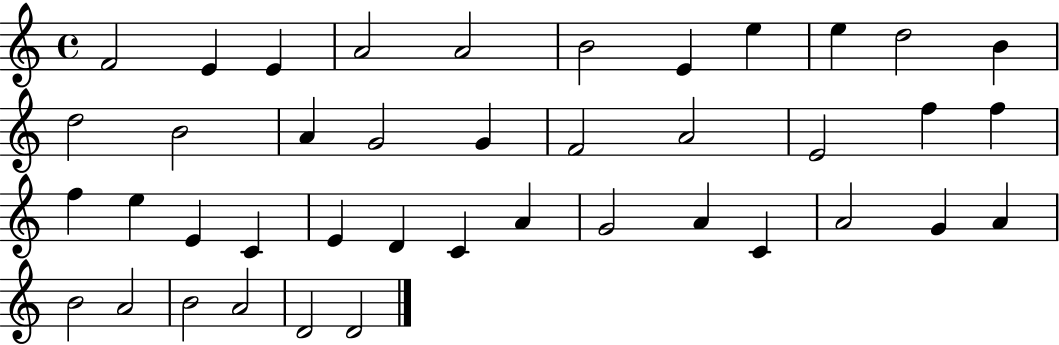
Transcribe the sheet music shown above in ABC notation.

X:1
T:
M:C
L:1/8
K:C
F4 E2 E2 | A4 A4 | B4 E2 e2 | e2 d4 B2 |
d4 B4 | A2 G4 G2 | F4 A4 | E4 f2 f2 |
f2 e2 E2 C2 | E2 D2 C2 A2 | G4 A2 C2 | A4 G2 A2 |
B4 A4 | B4 A4 | D4 D4 |]